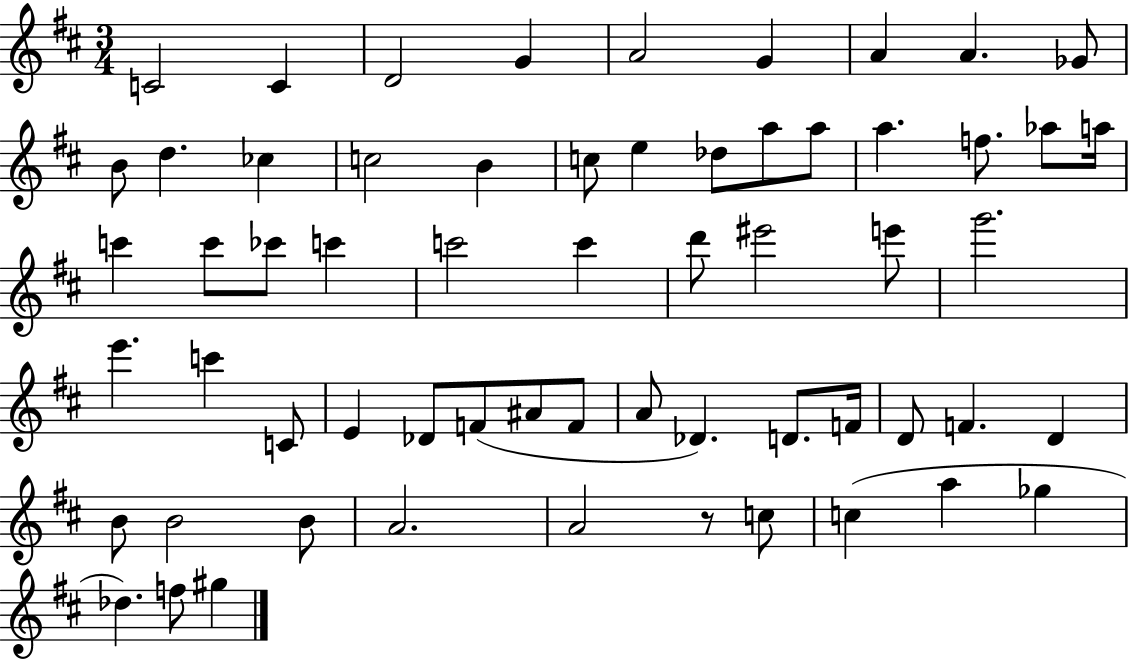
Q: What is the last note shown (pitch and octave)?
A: G#5